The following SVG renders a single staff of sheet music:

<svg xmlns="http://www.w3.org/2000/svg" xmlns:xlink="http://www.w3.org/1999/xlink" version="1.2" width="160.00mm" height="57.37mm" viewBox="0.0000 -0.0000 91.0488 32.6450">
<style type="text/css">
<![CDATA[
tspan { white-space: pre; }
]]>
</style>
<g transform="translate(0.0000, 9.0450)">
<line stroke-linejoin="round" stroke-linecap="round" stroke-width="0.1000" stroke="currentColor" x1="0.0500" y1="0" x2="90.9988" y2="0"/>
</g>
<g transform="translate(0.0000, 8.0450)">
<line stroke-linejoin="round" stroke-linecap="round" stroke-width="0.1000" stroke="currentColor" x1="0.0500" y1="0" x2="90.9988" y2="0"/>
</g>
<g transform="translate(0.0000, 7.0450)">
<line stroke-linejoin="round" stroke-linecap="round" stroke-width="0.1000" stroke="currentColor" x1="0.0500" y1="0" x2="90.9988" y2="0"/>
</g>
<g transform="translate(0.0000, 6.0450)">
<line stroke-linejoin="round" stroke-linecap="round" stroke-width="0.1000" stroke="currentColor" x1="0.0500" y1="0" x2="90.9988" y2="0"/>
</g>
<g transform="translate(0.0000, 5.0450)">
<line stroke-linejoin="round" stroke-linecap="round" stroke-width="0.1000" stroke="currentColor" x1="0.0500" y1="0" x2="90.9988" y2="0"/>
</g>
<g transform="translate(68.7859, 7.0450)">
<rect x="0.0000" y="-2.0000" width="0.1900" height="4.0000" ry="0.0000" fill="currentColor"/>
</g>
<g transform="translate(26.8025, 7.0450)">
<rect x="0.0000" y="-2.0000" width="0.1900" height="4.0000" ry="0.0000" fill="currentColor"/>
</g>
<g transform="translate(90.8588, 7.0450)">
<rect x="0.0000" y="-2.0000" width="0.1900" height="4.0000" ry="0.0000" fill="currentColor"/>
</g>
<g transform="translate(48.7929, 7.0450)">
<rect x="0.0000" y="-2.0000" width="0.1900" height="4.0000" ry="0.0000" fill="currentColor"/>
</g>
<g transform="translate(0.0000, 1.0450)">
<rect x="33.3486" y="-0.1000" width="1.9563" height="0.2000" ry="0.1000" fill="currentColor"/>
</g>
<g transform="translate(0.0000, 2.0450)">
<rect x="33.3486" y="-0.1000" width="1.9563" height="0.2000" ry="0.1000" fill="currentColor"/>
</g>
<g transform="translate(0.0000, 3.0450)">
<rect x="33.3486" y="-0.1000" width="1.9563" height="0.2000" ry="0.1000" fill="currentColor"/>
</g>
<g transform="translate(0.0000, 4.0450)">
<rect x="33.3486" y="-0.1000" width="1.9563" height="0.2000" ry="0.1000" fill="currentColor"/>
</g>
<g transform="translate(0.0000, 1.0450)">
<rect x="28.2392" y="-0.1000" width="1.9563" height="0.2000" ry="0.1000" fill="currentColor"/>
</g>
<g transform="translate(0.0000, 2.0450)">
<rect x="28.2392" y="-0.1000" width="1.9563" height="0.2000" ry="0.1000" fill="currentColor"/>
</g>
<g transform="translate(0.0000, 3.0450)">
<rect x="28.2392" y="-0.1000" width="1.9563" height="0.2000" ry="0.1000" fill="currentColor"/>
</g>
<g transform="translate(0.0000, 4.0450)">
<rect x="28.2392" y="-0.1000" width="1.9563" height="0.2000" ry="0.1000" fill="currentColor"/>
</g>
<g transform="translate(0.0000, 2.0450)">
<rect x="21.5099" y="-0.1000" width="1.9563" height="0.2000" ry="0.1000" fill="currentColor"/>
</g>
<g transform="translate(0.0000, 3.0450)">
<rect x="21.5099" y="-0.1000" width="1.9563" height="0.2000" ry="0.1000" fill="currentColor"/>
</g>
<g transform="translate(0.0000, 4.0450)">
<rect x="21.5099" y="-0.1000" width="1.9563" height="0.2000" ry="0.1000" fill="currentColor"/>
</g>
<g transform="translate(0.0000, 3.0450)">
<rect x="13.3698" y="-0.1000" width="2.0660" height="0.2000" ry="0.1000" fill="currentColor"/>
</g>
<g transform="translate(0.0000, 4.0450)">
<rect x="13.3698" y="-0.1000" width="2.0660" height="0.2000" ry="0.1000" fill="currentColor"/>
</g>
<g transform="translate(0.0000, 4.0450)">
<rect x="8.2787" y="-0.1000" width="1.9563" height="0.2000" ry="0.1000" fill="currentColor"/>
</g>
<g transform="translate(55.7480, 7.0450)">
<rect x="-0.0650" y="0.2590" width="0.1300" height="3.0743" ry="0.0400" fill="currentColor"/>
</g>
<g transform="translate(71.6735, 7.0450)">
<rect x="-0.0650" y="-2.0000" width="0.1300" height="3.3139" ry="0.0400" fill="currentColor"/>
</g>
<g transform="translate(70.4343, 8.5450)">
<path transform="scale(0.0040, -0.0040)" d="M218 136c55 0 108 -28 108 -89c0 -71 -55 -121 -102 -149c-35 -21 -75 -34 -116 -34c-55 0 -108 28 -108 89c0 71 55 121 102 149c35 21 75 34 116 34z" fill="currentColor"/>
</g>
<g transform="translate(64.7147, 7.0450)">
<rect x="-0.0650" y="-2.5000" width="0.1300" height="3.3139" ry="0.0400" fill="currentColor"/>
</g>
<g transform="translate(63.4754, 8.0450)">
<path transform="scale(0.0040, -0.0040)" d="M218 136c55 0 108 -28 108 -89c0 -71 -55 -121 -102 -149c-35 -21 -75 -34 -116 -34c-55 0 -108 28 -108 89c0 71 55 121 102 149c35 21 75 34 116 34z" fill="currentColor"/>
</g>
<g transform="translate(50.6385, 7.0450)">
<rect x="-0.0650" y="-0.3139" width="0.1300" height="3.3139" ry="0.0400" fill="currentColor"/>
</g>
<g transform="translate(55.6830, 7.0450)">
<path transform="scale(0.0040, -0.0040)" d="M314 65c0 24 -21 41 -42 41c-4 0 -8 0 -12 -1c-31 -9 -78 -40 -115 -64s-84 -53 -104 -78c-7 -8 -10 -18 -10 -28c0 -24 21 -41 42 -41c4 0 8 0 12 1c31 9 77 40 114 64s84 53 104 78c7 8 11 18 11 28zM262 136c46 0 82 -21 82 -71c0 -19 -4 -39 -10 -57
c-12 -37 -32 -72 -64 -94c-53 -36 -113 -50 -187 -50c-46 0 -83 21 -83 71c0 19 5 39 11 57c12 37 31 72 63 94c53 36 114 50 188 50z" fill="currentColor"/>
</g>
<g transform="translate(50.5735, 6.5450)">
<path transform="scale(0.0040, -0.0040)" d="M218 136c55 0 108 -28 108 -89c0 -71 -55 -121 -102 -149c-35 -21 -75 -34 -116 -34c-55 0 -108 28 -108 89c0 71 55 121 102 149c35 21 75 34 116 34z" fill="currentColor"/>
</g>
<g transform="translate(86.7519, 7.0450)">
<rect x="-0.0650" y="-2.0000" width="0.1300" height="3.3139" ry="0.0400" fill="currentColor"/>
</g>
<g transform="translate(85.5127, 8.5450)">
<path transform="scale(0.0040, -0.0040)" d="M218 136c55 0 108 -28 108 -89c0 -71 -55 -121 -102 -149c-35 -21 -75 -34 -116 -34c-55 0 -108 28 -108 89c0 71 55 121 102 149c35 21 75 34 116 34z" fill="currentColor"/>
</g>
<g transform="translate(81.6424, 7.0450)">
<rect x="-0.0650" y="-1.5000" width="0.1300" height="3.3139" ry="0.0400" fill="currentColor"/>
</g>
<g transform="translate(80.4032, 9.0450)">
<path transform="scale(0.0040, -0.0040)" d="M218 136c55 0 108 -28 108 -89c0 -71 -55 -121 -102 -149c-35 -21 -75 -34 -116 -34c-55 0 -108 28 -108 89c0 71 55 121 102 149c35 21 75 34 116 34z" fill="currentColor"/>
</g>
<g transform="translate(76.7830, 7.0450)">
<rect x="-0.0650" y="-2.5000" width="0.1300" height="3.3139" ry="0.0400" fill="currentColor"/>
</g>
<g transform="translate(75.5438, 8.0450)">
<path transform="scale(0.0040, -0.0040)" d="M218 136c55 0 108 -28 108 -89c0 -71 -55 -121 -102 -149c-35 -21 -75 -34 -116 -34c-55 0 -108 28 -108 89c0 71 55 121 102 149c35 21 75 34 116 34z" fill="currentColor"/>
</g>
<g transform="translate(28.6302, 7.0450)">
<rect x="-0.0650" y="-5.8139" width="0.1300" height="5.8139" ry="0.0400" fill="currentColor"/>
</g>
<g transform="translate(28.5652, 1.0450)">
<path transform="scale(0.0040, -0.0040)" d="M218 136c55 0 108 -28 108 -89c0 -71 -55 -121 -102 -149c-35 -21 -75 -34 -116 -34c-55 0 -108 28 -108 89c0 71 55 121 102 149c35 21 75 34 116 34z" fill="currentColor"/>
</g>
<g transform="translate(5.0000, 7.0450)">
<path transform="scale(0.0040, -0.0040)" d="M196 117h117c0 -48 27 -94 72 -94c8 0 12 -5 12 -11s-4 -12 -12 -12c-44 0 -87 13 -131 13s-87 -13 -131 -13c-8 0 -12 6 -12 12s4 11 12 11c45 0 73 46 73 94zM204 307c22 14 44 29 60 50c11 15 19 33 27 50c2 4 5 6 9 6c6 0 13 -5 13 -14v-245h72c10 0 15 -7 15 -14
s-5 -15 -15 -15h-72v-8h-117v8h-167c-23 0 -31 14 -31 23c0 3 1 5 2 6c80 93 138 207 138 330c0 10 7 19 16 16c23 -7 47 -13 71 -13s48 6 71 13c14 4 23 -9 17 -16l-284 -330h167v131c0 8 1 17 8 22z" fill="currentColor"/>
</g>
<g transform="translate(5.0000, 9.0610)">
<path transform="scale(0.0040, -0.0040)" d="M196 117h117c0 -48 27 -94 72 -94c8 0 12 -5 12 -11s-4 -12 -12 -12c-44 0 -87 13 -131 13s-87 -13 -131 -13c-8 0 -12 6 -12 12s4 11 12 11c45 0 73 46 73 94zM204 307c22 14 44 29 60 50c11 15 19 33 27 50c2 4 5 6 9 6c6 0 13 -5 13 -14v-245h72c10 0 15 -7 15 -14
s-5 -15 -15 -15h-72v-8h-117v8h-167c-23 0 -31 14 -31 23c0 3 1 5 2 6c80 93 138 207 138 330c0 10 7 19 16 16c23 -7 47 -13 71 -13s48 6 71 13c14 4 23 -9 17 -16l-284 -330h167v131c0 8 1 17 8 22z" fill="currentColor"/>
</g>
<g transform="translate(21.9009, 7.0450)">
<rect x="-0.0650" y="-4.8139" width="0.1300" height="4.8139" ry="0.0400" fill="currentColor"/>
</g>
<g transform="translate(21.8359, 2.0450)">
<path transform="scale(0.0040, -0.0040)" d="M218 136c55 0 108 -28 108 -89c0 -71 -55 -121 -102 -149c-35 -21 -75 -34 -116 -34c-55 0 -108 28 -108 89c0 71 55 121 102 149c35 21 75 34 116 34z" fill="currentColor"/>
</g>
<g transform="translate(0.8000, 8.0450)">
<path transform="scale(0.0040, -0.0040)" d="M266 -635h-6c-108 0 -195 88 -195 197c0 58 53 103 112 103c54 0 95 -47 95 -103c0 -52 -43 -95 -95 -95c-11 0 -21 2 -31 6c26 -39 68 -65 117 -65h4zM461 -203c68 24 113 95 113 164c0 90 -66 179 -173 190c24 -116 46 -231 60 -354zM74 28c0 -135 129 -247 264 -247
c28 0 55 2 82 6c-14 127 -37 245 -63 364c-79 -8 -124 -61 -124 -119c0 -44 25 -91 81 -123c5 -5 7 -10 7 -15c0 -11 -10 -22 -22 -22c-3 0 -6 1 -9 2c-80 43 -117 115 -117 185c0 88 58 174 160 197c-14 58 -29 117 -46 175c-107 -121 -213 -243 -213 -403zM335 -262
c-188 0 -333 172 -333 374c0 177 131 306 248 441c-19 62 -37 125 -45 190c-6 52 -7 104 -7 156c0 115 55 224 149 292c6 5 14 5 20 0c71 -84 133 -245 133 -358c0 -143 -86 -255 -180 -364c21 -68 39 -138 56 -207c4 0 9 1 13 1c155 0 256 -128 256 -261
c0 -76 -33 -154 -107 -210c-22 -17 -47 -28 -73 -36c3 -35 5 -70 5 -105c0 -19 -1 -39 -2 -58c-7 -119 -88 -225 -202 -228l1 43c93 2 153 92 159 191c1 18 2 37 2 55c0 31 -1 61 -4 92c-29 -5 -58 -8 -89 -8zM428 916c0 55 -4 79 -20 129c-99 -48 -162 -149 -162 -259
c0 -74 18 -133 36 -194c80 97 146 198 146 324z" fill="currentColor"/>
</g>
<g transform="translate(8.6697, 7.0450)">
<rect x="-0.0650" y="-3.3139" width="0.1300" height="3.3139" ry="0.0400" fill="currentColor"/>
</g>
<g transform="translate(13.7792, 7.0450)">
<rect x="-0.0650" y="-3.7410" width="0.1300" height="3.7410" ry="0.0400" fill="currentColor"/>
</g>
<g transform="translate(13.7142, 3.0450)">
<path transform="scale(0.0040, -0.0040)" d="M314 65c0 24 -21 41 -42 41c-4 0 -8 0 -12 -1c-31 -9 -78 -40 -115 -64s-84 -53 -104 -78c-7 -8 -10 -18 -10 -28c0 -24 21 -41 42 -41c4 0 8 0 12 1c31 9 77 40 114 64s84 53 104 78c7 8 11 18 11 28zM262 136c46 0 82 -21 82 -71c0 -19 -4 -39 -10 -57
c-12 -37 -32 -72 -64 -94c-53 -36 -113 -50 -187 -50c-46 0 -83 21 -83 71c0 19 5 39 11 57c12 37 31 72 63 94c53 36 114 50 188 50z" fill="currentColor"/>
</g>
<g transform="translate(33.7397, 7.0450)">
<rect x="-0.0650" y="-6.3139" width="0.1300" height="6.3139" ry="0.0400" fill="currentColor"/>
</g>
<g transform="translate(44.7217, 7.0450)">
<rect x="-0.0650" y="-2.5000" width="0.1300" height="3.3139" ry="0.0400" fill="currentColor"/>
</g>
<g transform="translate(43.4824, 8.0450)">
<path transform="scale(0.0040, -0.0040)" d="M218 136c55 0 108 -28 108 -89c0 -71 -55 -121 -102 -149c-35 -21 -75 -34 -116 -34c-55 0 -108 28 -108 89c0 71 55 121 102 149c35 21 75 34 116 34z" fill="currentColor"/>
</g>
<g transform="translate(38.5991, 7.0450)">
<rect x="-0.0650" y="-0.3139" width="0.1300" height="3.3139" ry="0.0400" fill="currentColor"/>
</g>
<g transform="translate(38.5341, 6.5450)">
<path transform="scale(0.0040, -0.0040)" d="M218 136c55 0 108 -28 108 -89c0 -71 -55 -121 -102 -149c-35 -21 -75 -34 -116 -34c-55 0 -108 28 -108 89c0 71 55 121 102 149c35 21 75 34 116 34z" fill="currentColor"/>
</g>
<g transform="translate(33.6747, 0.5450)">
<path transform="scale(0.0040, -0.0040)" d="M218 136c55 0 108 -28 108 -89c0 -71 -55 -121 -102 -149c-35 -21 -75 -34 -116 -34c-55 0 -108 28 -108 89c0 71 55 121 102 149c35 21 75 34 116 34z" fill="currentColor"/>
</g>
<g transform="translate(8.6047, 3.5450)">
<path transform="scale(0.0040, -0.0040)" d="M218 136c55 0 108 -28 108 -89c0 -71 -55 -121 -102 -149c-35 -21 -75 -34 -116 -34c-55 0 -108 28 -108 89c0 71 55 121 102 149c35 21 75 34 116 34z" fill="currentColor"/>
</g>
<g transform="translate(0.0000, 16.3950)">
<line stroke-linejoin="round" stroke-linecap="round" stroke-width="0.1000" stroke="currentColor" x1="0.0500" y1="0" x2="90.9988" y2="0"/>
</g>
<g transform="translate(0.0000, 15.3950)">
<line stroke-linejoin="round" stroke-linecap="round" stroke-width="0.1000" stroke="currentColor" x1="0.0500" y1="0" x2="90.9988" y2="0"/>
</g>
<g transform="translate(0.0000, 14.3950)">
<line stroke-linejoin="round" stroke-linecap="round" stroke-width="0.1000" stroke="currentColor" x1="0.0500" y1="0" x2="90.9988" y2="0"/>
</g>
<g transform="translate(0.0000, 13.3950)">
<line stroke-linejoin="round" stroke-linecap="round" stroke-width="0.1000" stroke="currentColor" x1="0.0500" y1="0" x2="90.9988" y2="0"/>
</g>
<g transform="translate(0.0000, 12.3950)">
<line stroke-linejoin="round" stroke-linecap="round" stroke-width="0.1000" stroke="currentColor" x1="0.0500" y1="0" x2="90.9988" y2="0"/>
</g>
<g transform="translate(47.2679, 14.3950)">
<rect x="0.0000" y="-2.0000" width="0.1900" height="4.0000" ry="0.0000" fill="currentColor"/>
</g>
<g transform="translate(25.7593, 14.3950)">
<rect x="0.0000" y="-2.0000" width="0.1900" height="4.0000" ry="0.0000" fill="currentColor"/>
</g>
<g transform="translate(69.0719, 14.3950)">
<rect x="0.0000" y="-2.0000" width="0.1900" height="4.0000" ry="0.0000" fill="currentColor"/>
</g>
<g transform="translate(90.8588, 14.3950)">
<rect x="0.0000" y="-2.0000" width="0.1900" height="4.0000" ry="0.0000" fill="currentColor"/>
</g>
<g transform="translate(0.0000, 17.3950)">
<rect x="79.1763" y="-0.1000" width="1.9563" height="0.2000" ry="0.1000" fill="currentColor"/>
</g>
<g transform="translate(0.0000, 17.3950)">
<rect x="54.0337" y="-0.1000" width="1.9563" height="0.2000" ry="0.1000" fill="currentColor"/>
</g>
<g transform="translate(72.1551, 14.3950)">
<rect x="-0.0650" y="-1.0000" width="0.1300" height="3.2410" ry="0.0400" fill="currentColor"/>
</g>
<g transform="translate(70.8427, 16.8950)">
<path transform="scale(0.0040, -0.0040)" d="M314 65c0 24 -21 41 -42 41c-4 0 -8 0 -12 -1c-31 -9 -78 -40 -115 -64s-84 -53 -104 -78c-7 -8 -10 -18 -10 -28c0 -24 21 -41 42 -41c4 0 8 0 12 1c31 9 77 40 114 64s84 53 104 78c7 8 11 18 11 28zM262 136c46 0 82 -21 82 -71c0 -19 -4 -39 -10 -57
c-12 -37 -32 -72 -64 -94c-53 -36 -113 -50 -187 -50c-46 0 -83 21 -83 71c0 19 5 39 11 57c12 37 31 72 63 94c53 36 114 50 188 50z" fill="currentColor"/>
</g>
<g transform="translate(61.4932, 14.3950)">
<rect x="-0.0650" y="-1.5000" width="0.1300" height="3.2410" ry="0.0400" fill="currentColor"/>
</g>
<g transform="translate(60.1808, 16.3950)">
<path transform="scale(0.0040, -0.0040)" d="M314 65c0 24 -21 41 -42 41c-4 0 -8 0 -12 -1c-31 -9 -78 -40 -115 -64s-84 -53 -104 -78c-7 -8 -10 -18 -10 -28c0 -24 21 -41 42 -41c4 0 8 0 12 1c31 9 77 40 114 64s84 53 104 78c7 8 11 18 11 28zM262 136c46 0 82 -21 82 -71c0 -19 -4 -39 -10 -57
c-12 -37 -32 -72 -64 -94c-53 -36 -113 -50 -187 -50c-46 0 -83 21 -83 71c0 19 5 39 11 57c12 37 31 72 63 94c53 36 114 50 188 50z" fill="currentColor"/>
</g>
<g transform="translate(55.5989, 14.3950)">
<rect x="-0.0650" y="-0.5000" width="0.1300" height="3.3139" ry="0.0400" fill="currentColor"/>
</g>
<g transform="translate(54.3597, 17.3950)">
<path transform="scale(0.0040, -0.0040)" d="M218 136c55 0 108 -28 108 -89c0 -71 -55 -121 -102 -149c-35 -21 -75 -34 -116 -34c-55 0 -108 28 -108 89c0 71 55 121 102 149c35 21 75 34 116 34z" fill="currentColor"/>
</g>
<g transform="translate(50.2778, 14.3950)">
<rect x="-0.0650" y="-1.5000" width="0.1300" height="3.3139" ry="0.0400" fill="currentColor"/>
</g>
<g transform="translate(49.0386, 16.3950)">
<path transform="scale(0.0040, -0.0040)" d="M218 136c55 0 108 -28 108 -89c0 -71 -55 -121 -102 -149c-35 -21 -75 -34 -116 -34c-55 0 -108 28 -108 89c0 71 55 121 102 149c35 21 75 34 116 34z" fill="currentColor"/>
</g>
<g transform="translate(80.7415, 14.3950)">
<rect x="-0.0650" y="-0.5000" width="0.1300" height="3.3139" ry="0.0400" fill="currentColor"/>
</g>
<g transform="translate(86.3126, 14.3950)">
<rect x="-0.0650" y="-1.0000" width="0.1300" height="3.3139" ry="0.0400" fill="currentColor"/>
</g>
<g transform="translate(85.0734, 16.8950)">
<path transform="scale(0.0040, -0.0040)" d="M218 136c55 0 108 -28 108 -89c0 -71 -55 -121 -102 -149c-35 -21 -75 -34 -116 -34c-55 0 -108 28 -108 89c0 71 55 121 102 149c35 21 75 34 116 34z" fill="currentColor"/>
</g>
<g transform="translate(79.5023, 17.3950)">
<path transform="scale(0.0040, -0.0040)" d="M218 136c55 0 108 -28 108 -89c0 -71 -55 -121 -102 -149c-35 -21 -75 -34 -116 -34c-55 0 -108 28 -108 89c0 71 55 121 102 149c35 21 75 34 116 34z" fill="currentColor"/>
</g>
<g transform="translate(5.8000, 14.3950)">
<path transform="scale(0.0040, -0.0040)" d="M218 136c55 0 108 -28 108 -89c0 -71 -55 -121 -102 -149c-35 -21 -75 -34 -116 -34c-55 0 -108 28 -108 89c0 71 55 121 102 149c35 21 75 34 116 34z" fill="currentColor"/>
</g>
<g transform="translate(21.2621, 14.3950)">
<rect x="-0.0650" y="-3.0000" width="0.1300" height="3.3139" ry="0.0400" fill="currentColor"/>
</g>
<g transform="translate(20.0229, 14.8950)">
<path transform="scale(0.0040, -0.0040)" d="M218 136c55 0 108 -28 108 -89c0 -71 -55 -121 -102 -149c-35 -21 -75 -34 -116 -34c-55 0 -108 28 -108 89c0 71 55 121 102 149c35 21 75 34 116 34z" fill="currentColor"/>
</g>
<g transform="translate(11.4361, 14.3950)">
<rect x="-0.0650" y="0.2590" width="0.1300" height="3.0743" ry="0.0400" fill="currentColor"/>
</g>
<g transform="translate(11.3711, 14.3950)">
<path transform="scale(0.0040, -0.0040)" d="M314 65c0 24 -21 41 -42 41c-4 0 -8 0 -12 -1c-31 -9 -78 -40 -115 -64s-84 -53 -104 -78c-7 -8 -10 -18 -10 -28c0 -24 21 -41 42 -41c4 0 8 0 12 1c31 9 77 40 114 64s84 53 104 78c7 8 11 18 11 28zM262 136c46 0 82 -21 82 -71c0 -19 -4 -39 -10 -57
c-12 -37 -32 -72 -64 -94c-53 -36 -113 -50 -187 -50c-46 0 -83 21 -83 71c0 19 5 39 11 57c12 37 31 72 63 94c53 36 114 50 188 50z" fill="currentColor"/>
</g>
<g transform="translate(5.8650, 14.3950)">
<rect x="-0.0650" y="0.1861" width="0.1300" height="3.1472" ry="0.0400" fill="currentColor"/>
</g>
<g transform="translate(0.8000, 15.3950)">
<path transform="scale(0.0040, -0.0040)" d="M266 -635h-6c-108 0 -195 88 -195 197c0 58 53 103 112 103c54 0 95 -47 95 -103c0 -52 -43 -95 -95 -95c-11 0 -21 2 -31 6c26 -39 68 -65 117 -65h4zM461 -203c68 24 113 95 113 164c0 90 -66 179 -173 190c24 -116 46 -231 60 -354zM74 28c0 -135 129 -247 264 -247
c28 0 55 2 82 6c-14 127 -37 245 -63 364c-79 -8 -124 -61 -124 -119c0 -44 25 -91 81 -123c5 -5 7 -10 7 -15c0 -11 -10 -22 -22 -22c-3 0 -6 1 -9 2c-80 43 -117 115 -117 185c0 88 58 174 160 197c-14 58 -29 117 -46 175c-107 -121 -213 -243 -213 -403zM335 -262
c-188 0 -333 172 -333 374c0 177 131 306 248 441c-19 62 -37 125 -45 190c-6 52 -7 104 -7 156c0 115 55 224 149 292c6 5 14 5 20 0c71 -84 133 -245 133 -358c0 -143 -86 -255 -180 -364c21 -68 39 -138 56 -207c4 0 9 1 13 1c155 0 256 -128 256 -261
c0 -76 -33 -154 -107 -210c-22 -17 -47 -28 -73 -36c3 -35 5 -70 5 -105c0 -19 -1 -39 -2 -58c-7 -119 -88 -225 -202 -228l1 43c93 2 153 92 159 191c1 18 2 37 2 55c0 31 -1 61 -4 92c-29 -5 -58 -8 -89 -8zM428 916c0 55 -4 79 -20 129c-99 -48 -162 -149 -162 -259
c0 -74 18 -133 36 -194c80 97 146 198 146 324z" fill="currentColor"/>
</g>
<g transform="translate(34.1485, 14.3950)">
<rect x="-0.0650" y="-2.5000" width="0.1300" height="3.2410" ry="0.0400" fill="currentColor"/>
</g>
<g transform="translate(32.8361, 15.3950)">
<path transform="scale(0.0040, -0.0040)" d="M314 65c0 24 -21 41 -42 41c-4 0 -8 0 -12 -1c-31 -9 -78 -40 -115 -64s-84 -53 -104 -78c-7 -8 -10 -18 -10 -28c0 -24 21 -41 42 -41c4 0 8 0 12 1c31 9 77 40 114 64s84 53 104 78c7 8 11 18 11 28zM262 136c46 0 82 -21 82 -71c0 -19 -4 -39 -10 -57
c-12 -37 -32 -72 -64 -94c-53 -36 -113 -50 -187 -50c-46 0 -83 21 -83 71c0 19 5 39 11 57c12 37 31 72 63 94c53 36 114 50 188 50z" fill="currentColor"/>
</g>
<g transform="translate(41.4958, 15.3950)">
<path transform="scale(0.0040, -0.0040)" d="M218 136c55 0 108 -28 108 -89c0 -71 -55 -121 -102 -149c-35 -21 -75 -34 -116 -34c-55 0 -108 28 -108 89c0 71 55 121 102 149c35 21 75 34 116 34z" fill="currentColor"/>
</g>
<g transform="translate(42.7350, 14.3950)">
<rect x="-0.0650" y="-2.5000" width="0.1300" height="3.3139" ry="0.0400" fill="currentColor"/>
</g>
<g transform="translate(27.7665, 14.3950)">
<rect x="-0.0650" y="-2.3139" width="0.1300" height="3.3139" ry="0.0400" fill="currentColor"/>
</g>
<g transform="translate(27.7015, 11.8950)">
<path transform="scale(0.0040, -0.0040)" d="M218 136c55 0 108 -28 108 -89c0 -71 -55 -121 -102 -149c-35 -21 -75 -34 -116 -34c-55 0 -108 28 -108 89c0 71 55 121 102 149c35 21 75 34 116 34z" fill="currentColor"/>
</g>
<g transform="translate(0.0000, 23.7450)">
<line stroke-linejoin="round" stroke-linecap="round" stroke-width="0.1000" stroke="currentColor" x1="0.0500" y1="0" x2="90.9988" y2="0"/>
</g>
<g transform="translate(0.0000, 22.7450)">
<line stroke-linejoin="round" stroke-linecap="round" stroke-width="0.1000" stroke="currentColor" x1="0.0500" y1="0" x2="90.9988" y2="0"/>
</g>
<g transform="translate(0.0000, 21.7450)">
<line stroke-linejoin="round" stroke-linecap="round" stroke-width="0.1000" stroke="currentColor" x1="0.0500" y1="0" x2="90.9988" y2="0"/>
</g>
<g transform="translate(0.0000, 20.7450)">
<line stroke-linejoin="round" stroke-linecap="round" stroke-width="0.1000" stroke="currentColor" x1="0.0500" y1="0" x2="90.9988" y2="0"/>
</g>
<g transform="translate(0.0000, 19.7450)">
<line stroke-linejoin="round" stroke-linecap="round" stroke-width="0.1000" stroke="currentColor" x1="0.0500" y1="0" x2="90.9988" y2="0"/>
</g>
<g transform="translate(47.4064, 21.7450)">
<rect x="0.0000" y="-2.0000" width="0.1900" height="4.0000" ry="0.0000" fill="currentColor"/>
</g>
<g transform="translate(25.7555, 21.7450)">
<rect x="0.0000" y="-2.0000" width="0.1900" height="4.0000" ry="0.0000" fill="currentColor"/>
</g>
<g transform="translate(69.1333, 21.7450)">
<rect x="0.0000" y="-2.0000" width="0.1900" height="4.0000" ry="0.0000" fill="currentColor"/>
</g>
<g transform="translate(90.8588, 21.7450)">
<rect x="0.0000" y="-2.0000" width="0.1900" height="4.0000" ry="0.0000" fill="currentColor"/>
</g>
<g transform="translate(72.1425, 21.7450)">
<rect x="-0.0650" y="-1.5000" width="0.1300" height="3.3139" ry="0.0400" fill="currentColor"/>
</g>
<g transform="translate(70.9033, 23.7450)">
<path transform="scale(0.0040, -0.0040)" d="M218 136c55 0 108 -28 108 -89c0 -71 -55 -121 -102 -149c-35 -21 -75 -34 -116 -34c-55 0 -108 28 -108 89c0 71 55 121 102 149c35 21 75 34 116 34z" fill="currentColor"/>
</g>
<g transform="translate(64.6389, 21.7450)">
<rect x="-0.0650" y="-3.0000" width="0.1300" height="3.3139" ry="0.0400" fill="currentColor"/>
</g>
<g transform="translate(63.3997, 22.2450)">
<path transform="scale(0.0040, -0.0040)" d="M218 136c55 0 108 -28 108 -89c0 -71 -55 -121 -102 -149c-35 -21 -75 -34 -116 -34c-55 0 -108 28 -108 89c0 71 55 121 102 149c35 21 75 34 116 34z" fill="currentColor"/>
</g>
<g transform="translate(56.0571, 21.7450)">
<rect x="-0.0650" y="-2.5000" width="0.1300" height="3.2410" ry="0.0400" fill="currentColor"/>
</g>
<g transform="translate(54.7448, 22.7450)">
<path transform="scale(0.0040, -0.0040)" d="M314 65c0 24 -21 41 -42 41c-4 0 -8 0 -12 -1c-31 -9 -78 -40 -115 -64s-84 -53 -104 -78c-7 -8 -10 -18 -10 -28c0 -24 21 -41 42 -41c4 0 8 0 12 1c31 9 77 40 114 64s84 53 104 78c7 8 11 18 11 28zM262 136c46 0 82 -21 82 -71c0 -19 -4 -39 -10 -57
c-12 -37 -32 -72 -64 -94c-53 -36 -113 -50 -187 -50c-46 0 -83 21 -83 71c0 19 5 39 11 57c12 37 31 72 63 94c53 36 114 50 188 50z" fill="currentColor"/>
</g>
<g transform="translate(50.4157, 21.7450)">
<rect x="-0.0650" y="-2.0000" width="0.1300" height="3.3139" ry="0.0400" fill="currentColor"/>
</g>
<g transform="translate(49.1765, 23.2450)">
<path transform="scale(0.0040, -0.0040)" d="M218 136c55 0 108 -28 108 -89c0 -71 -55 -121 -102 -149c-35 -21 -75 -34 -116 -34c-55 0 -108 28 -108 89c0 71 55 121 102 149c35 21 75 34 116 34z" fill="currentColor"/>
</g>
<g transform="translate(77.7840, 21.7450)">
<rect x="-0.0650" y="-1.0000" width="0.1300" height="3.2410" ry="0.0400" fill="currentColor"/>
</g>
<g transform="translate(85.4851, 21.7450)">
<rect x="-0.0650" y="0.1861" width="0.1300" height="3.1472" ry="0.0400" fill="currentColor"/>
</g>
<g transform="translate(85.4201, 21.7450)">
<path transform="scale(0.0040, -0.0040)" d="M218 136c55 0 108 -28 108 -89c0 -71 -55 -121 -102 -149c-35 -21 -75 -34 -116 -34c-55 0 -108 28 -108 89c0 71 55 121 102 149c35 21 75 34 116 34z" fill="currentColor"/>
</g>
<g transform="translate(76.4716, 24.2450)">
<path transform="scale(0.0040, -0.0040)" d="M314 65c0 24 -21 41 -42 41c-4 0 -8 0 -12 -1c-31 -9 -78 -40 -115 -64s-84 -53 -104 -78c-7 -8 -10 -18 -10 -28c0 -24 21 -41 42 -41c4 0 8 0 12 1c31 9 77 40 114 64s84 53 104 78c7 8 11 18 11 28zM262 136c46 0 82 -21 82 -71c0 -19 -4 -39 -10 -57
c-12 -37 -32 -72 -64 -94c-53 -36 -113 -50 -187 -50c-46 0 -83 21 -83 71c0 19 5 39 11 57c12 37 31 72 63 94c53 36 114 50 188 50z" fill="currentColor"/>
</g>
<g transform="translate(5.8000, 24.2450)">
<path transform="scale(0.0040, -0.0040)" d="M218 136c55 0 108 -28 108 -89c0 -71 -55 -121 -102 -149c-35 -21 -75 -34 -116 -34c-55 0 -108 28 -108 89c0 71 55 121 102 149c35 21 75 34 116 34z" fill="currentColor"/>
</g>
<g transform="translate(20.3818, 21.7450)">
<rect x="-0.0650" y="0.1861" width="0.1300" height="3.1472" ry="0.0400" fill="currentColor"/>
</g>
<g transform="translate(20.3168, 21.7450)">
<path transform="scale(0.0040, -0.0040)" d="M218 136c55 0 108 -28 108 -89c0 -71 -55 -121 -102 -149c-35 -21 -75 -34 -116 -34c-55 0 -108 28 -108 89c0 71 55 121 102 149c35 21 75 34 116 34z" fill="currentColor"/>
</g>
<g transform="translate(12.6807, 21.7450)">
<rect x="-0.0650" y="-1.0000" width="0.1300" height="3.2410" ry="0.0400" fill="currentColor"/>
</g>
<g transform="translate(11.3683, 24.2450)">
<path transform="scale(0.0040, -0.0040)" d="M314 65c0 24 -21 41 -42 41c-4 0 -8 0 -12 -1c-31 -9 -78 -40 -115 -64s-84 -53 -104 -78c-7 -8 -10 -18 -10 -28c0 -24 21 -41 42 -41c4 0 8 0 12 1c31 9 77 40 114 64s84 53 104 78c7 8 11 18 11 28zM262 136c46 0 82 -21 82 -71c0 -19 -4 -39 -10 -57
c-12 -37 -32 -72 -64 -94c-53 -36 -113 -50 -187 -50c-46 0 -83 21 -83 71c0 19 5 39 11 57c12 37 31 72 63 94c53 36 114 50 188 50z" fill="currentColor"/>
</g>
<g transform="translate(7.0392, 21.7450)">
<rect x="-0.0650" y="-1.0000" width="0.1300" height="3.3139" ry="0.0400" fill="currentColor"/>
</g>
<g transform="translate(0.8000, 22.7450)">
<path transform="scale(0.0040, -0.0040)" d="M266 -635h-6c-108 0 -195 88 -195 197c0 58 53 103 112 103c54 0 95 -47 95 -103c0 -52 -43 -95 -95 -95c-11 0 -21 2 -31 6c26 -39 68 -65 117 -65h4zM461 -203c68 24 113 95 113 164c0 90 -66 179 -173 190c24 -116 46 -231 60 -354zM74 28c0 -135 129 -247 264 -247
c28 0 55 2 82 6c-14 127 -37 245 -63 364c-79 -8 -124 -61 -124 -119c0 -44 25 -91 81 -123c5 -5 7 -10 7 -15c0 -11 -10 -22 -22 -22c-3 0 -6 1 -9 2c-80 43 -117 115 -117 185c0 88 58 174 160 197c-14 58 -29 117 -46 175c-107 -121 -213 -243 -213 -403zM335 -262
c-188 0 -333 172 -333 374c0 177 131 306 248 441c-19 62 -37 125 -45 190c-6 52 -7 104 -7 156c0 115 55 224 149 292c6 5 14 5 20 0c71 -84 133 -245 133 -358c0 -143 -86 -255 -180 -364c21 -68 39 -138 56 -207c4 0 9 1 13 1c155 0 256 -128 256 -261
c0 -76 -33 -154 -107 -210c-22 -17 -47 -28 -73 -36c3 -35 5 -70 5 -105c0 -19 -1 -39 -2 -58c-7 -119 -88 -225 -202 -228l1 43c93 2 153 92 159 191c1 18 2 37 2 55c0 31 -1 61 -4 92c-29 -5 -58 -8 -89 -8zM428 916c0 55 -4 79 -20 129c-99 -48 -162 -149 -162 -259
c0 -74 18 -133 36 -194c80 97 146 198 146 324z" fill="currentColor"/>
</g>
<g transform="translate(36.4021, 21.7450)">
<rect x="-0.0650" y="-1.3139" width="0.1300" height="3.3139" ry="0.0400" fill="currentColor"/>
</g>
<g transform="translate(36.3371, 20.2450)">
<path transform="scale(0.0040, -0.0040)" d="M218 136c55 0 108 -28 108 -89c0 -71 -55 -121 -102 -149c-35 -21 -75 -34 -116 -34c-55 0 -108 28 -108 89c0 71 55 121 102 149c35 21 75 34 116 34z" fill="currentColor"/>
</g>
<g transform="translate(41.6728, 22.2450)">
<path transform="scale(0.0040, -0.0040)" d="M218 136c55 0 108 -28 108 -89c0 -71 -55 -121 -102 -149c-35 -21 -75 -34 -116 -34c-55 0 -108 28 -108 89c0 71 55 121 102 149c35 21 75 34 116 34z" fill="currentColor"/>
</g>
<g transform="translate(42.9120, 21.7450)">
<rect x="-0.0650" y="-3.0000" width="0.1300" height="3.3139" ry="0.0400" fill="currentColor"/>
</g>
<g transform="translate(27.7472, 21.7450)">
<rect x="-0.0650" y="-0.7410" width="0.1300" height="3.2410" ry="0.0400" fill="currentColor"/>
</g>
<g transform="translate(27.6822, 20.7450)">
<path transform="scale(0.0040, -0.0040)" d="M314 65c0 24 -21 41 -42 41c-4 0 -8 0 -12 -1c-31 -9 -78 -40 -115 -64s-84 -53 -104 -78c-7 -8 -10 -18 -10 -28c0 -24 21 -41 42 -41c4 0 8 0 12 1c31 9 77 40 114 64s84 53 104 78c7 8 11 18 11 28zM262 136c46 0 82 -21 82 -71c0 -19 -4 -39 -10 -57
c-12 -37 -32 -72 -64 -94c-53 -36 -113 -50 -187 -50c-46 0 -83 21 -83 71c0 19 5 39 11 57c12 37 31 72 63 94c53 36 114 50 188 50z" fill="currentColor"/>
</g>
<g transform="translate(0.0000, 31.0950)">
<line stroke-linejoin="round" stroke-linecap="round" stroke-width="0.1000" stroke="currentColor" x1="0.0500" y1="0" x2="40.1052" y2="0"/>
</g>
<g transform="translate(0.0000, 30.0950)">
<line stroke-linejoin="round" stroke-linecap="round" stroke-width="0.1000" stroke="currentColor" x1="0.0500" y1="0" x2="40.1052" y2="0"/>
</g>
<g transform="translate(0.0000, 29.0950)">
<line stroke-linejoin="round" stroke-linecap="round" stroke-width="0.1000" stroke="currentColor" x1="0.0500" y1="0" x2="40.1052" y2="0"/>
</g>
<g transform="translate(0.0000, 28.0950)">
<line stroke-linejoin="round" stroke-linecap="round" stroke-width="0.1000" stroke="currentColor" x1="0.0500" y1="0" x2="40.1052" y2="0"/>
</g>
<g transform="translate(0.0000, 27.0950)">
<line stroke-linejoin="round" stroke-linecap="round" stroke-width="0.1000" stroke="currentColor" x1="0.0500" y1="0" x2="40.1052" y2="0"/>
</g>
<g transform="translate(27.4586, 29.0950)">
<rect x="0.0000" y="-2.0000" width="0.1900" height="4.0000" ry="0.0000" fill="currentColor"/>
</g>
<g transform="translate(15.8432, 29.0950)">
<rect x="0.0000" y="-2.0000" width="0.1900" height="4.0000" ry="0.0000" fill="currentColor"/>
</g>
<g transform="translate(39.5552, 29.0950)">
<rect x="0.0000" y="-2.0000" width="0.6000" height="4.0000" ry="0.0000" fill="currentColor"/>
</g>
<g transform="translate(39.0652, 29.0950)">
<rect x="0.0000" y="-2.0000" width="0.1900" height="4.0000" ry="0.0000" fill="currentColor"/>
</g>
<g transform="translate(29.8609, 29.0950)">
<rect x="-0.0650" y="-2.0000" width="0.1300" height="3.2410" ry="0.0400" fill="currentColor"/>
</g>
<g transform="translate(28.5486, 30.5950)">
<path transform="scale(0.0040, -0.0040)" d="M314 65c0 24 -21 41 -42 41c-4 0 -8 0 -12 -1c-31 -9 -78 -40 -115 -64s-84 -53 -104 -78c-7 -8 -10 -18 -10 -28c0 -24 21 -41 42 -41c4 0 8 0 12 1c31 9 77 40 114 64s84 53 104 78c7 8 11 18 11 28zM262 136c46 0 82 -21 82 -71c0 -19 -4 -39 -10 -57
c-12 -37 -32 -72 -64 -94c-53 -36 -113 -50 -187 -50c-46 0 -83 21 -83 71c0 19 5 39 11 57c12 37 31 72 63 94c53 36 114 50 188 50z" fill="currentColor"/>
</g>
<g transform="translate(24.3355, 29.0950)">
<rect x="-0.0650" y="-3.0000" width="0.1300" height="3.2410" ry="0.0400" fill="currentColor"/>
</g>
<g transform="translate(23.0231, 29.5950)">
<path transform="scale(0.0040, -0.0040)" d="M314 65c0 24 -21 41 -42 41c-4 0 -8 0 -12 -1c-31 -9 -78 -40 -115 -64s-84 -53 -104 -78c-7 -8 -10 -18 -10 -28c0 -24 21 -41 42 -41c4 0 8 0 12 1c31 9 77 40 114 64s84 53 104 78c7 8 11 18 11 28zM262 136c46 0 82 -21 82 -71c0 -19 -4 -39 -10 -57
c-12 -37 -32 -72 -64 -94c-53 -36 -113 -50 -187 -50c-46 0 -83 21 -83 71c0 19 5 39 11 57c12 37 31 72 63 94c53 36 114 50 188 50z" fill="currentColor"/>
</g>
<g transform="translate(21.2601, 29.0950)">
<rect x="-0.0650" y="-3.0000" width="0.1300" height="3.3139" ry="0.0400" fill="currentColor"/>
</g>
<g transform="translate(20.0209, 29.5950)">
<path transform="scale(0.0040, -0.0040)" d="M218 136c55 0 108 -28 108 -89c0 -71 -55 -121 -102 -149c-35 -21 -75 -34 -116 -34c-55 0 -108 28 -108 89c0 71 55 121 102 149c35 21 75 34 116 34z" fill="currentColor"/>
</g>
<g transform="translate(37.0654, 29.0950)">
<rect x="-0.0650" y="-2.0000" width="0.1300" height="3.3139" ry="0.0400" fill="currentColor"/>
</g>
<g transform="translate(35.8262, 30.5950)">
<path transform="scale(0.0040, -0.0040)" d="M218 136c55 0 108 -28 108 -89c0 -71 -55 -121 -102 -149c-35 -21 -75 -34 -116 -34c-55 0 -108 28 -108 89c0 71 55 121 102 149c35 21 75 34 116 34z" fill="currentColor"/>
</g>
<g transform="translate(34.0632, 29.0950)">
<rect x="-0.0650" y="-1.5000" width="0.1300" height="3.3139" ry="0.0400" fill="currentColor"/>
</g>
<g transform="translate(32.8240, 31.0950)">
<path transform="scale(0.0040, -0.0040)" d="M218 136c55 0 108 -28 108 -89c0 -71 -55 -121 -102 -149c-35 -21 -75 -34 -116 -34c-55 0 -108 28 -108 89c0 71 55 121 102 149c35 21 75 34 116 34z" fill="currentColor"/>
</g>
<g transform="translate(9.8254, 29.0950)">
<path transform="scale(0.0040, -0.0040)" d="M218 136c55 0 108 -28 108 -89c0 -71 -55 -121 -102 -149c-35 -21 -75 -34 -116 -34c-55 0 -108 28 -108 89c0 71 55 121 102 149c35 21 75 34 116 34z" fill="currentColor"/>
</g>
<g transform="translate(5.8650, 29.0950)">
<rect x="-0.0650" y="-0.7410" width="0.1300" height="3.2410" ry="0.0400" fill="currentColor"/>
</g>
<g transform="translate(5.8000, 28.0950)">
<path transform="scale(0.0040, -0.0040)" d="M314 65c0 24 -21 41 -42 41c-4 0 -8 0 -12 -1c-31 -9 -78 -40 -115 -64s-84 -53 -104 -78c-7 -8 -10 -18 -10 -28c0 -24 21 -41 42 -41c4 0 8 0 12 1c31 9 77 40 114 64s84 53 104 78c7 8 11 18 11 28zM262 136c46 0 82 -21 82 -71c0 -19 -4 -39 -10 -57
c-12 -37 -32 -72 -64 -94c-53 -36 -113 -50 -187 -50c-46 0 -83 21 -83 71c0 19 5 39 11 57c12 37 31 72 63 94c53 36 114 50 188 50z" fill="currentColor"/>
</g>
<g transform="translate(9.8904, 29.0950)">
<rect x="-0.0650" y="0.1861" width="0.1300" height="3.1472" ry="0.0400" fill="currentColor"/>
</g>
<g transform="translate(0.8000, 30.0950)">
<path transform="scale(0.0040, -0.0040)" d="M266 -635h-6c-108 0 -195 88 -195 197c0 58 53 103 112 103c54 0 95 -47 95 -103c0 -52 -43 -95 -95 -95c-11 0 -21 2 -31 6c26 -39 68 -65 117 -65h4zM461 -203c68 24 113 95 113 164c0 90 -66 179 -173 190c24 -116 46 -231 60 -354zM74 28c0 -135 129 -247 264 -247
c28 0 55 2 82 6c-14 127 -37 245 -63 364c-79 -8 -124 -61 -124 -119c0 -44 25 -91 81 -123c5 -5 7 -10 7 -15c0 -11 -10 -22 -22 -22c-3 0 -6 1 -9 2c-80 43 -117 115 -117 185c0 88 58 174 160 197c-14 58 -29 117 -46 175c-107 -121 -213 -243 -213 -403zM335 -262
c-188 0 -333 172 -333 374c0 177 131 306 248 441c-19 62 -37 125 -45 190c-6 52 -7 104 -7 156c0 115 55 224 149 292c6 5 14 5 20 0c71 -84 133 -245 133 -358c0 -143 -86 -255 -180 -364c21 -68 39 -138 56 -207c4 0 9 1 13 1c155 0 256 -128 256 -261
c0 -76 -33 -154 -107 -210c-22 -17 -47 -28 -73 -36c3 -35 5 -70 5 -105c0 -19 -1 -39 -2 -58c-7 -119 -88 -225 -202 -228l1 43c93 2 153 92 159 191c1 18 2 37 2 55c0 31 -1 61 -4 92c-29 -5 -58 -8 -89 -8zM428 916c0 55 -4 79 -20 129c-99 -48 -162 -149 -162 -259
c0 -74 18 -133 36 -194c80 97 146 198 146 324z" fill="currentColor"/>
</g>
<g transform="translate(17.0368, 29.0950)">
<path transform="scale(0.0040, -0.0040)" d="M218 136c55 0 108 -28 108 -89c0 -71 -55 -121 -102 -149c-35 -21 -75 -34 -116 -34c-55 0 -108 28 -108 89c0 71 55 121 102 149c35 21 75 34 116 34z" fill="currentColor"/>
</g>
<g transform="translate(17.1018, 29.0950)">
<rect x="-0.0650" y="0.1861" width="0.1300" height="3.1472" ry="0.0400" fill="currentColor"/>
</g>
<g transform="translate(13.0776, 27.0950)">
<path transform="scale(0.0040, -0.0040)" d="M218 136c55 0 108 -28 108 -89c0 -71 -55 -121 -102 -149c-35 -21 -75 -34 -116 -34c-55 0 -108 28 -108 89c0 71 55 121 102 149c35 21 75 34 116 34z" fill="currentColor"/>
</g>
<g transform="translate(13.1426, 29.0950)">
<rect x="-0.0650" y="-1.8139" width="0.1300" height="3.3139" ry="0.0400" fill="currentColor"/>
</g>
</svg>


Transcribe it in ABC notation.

X:1
T:
M:4/4
L:1/8
K:C
b2 c'4 e'2 | g'2 a'2 c2 G2 | c2 B4 G2 | F2 G2 E2 F2 |
B2 B4 A2 | g2 G4 G2 | E2 C2 E4 | D4 C2 D2 |
D2 D4 B2 | d4 e2 A2 | F2 G4 A2 | E2 D4 B2 |
d4 B2 f2 | B2 A2 A4 | F4 E2 F2 |]